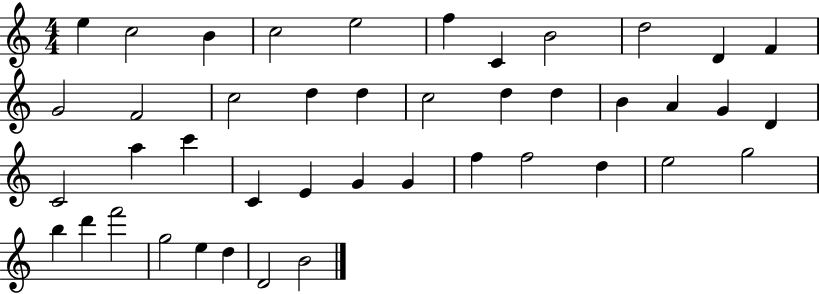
X:1
T:
M:4/4
L:1/8
K:C
e2 c4 B2 | c4 e4 | f2 C2 B4 | d4 D2 F2 |
G4 F4 | c4 d2 d2 | c4 d2 d2 | B2 A2 G2 D2 |
C4 a2 c'2 | C2 E2 G2 G2 | f2 f4 d2 | e4 g4 |
b2 d'2 f'4 | g4 e2 d2 | D4 B4 |]